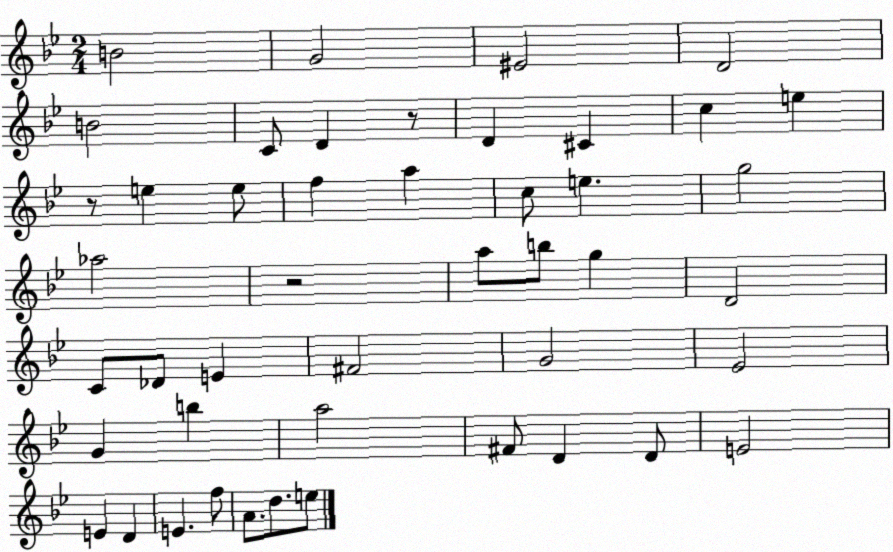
X:1
T:
M:2/4
L:1/8
K:Bb
=B4 | G4 | ^E4 | D4 |
=B4 | C D2 z | D2 ^C2 | c2 =e2 |
z =e2 =e | f2 a2 | c =e3 | g4 |
_a4 | z4 | a =b g2 | D4 |
C _D =E2 | ^F4 | G4 | E4 |
G2 =b2 | a4 | ^F D2 D | =E4 |
=E2 D2 | =E3 f | A3/2 d3/2 =e |]